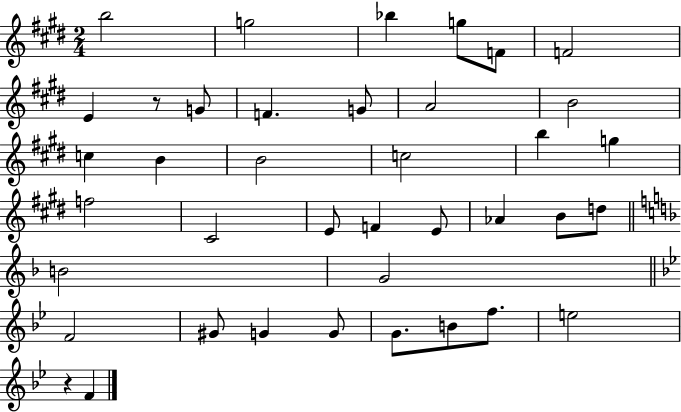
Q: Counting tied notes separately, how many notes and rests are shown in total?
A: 39